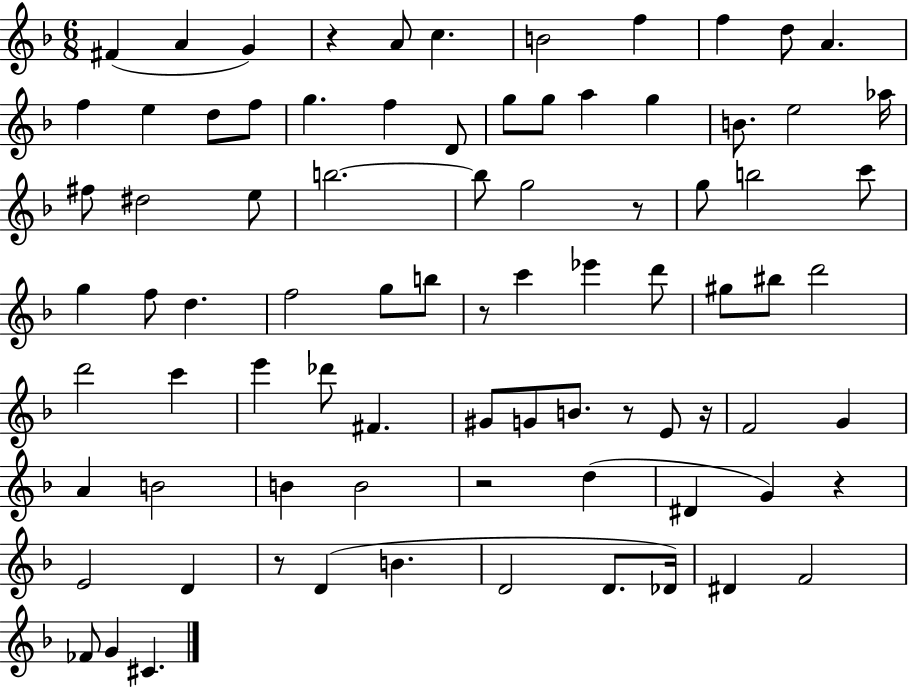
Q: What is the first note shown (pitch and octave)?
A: F#4